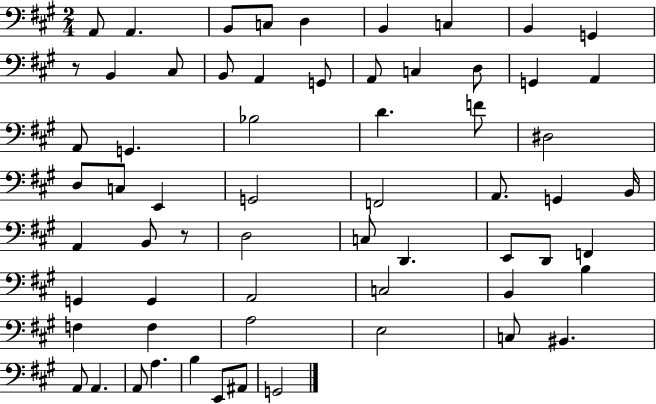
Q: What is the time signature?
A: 2/4